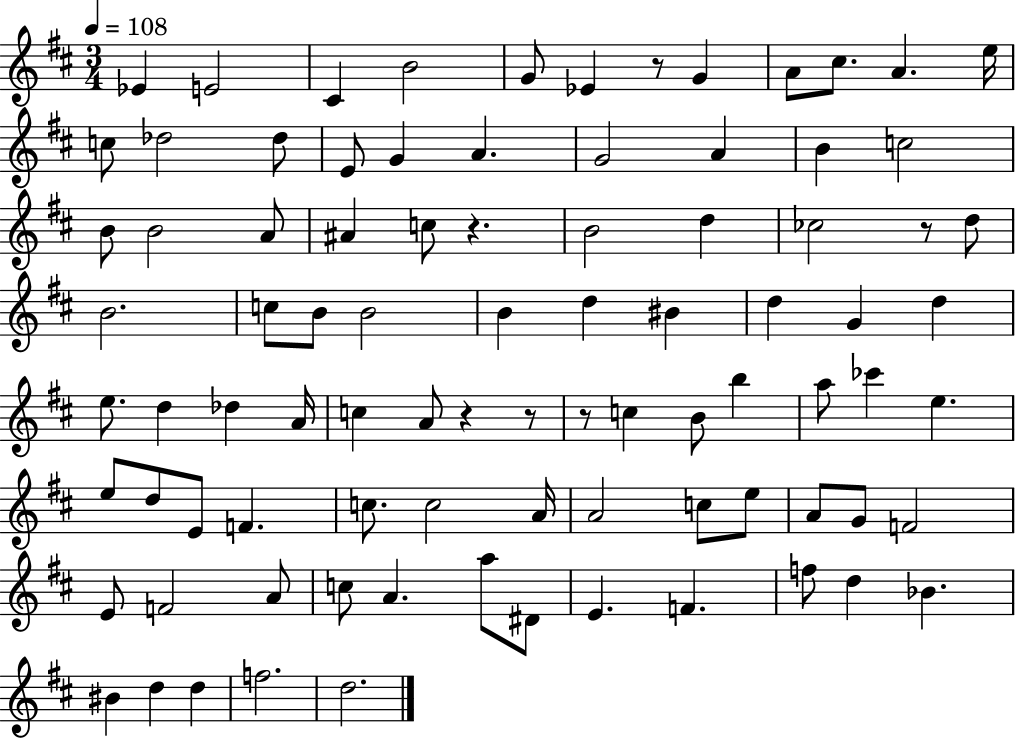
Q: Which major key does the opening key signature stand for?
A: D major